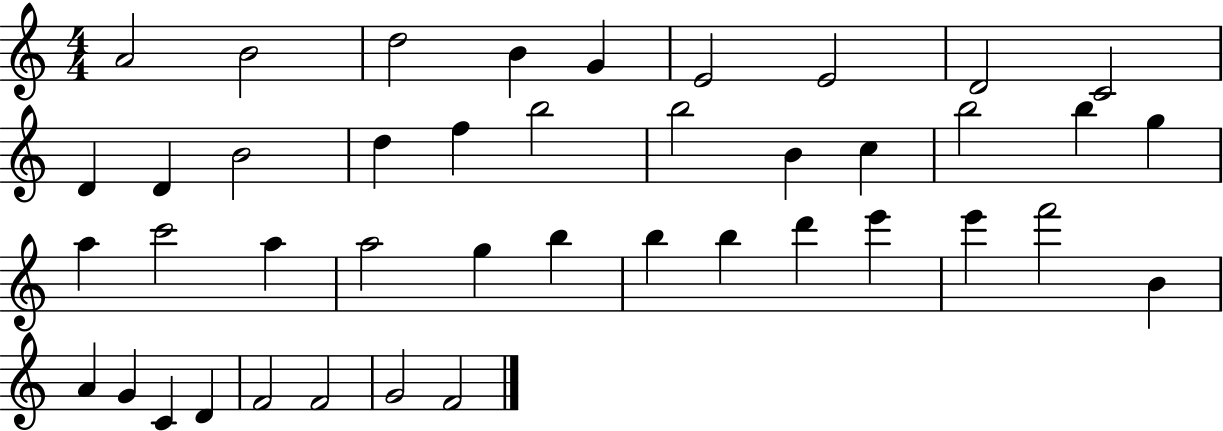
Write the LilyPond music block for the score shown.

{
  \clef treble
  \numericTimeSignature
  \time 4/4
  \key c \major
  a'2 b'2 | d''2 b'4 g'4 | e'2 e'2 | d'2 c'2 | \break d'4 d'4 b'2 | d''4 f''4 b''2 | b''2 b'4 c''4 | b''2 b''4 g''4 | \break a''4 c'''2 a''4 | a''2 g''4 b''4 | b''4 b''4 d'''4 e'''4 | e'''4 f'''2 b'4 | \break a'4 g'4 c'4 d'4 | f'2 f'2 | g'2 f'2 | \bar "|."
}